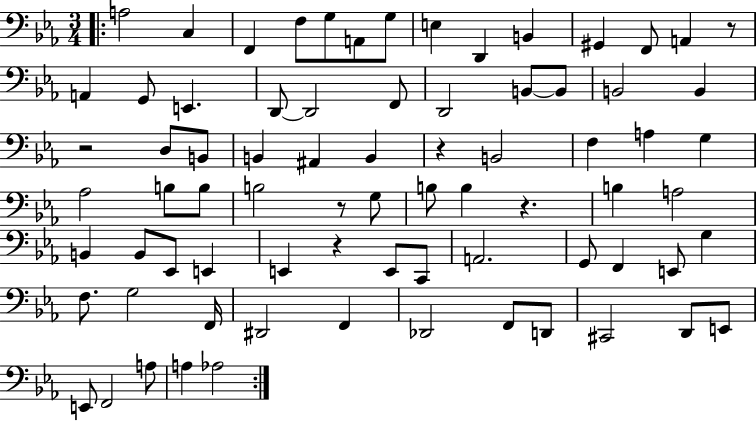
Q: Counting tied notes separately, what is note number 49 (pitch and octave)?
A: C2